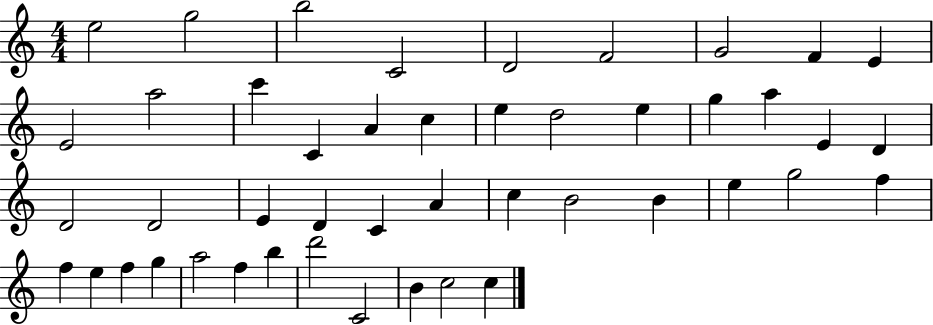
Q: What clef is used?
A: treble